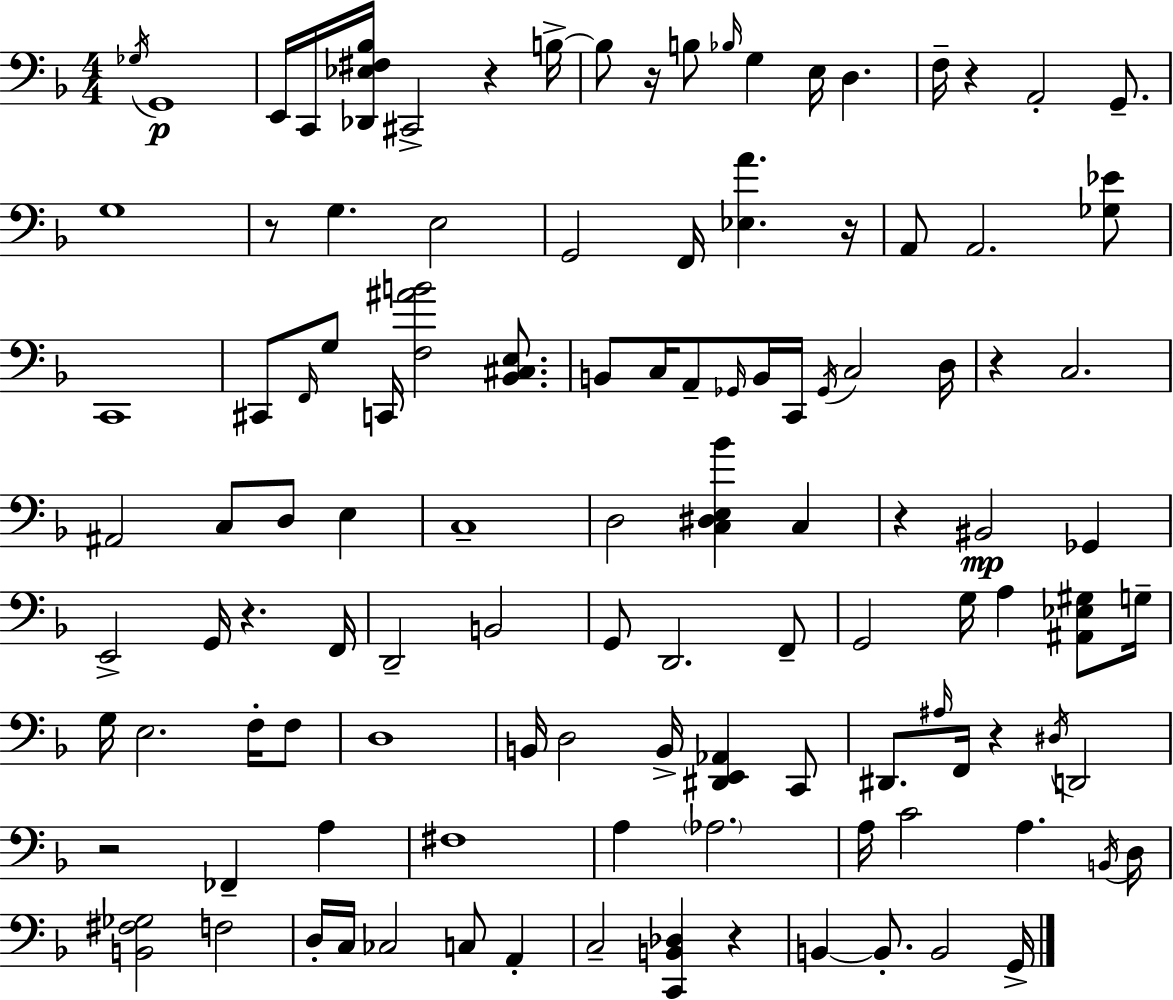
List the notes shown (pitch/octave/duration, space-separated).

{Gb3/s} G2/w E2/s C2/s [Db2,Eb3,F#3,Bb3]/s C#2/h R/q B3/s B3/e R/s B3/e {Bb3/s} G3/q E3/s D3/q. F3/s R/q A2/h G2/e. G3/w R/e G3/q. E3/h G2/h F2/s [Eb3,A4]/q. R/s A2/e A2/h. [Gb3,Eb4]/e C2/w C#2/e {F2/s} G3/e C2/s [F3,A#4,B4]/h [Bb2,C#3,E3]/e. B2/e C3/s A2/e {Gb2/s} B2/s C2/s {Gb2/s} C3/h D3/s R/q C3/h. A#2/h C3/e D3/e E3/q C3/w D3/h [C3,D#3,E3,Bb4]/q C3/q R/q B#2/h Gb2/q E2/h G2/s R/q. F2/s D2/h B2/h G2/e D2/h. F2/e G2/h G3/s A3/q [A#2,Eb3,G#3]/e G3/s G3/s E3/h. F3/s F3/e D3/w B2/s D3/h B2/s [D#2,E2,Ab2]/q C2/e D#2/e. {A#3/s} F2/s R/q {D#3/s} D2/h R/h Fb2/q A3/q F#3/w A3/q Ab3/h. A3/s C4/h A3/q. {B2/s} D3/s [B2,F#3,Gb3]/h F3/h D3/s C3/s Cb3/h C3/e A2/q C3/h [C2,B2,Db3]/q R/q B2/q B2/e. B2/h G2/s